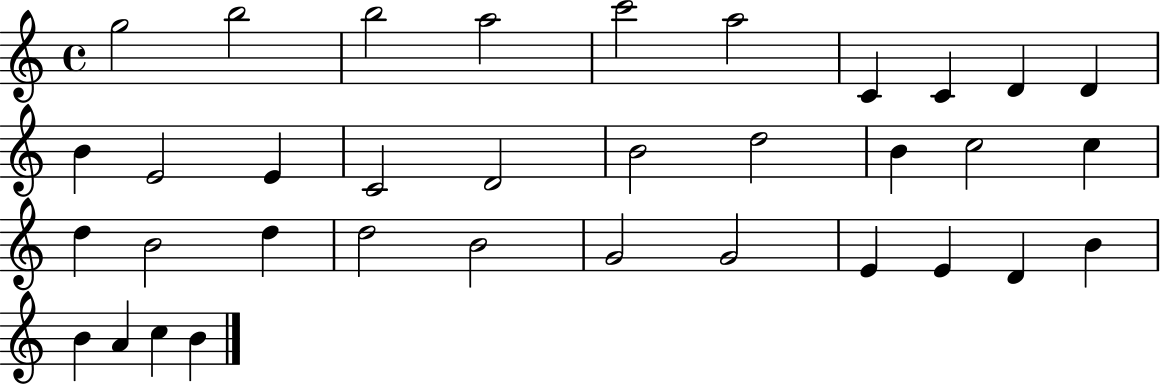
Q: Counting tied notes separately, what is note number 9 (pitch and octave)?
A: D4